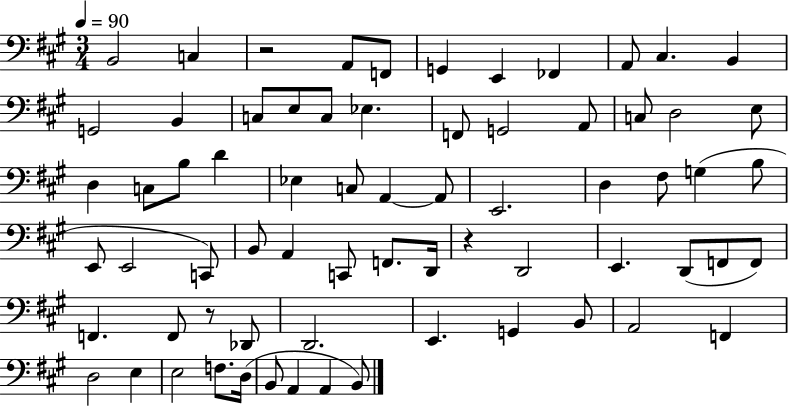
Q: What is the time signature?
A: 3/4